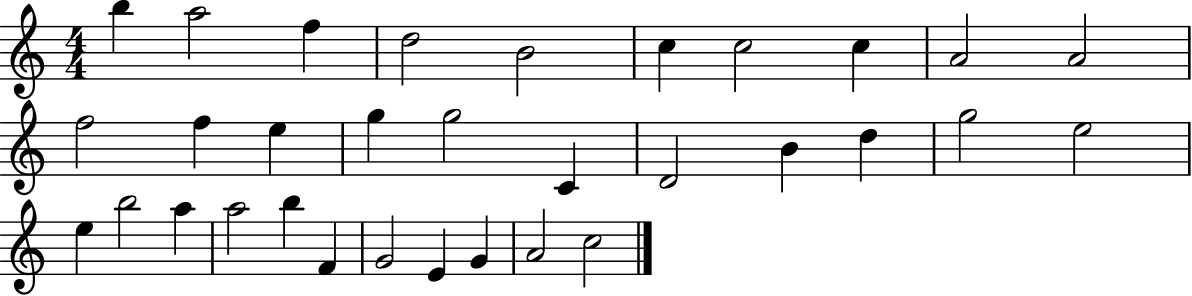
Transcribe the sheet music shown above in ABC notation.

X:1
T:
M:4/4
L:1/8
K:C
b2 a4 f2 | d4 B4 | c2 c4 c2 | A4 A4 |
f4 f2 e2 | g2 g4 C2 | D4 B2 d2 | g4 e4 |
e2 b4 a2 | a4 b2 F2 | G4 E2 G2 | A4 c4 |]